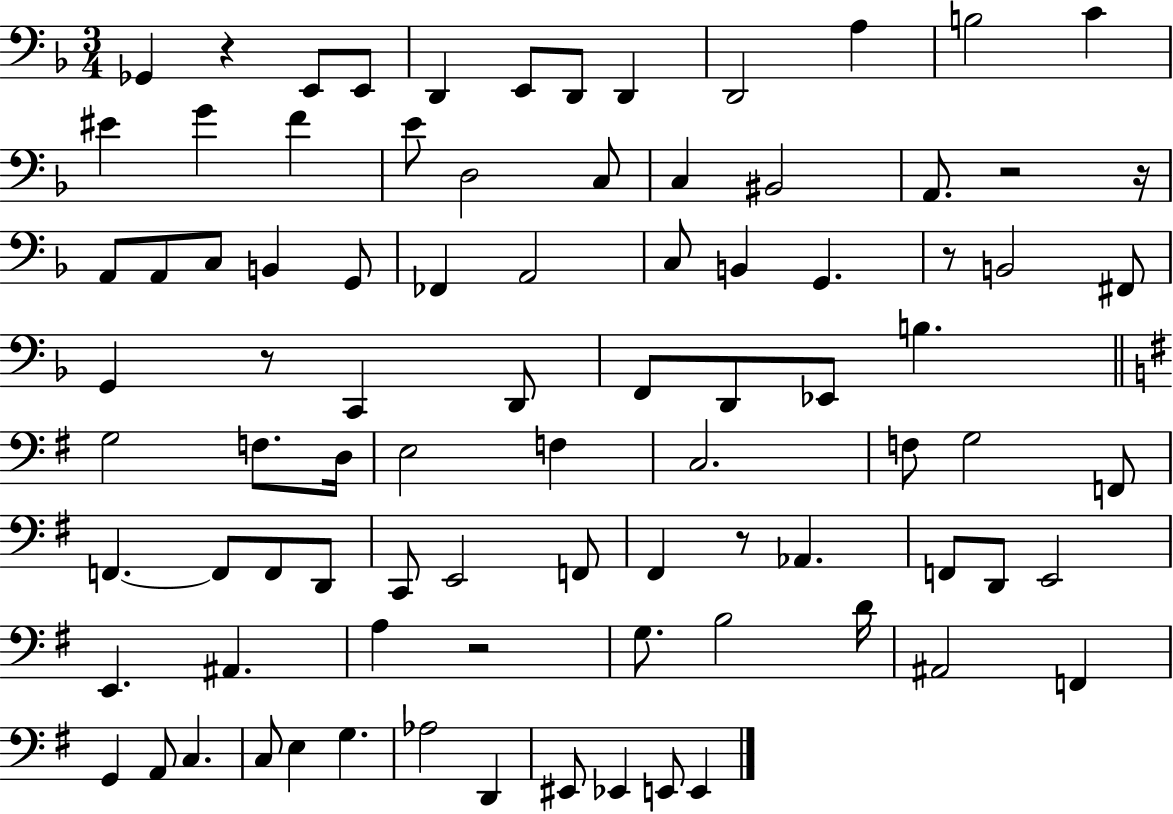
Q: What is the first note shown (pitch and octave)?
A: Gb2